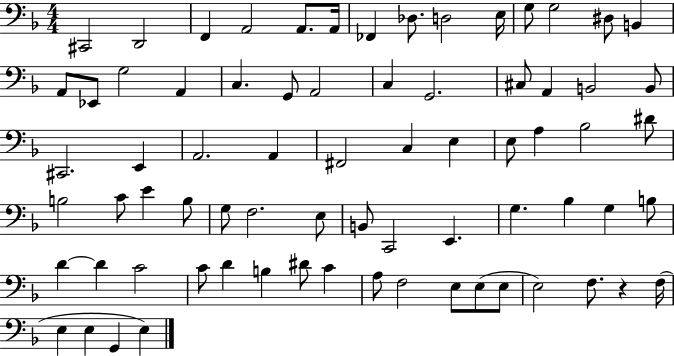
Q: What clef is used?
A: bass